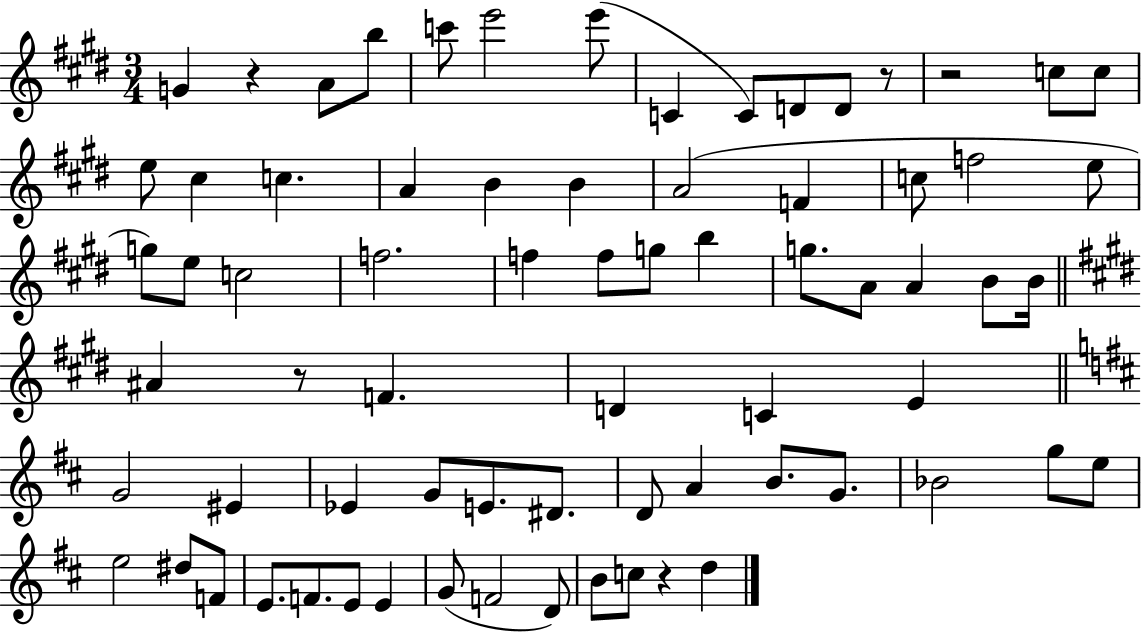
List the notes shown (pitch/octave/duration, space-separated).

G4/q R/q A4/e B5/e C6/e E6/h E6/e C4/q C4/e D4/e D4/e R/e R/h C5/e C5/e E5/e C#5/q C5/q. A4/q B4/q B4/q A4/h F4/q C5/e F5/h E5/e G5/e E5/e C5/h F5/h. F5/q F5/e G5/e B5/q G5/e. A4/e A4/q B4/e B4/s A#4/q R/e F4/q. D4/q C4/q E4/q G4/h E#4/q Eb4/q G4/e E4/e. D#4/e. D4/e A4/q B4/e. G4/e. Bb4/h G5/e E5/e E5/h D#5/e F4/e E4/e. F4/e. E4/e E4/q G4/e F4/h D4/e B4/e C5/e R/q D5/q